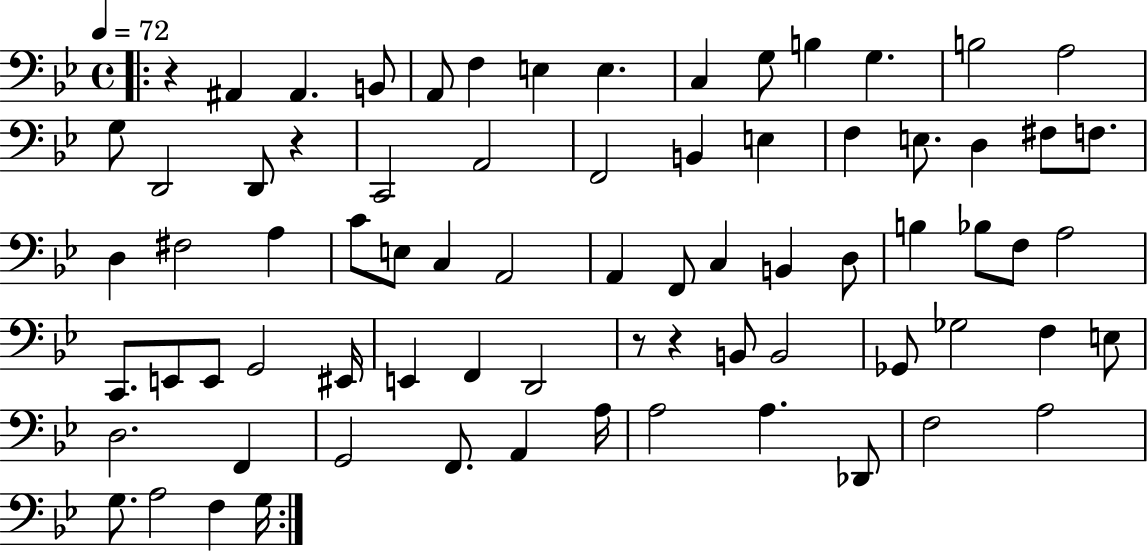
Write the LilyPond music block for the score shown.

{
  \clef bass
  \time 4/4
  \defaultTimeSignature
  \key bes \major
  \tempo 4 = 72
  \repeat volta 2 { \bar ".|:" r4 ais,4 ais,4. b,8 | a,8 f4 e4 e4. | c4 g8 b4 g4. | b2 a2 | \break g8 d,2 d,8 r4 | c,2 a,2 | f,2 b,4 e4 | f4 e8. d4 fis8 f8. | \break d4 fis2 a4 | c'8 e8 c4 a,2 | a,4 f,8 c4 b,4 d8 | b4 bes8 f8 a2 | \break c,8. e,8 e,8 g,2 eis,16 | e,4 f,4 d,2 | r8 r4 b,8 b,2 | ges,8 ges2 f4 e8 | \break d2. f,4 | g,2 f,8. a,4 a16 | a2 a4. des,8 | f2 a2 | \break g8. a2 f4 g16 | }
}